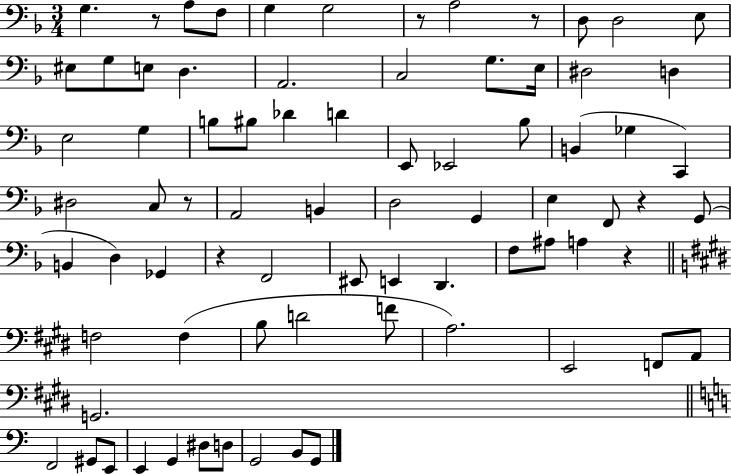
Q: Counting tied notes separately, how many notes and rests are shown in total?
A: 77